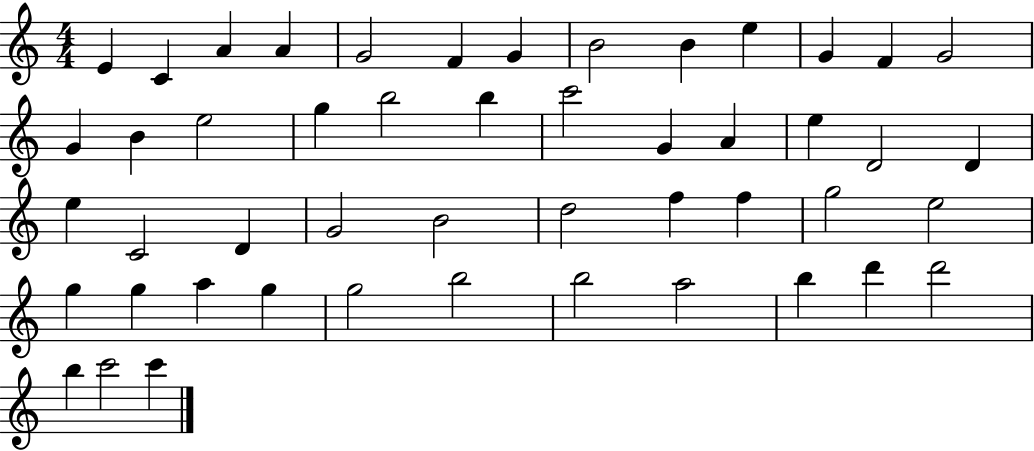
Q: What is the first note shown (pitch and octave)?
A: E4